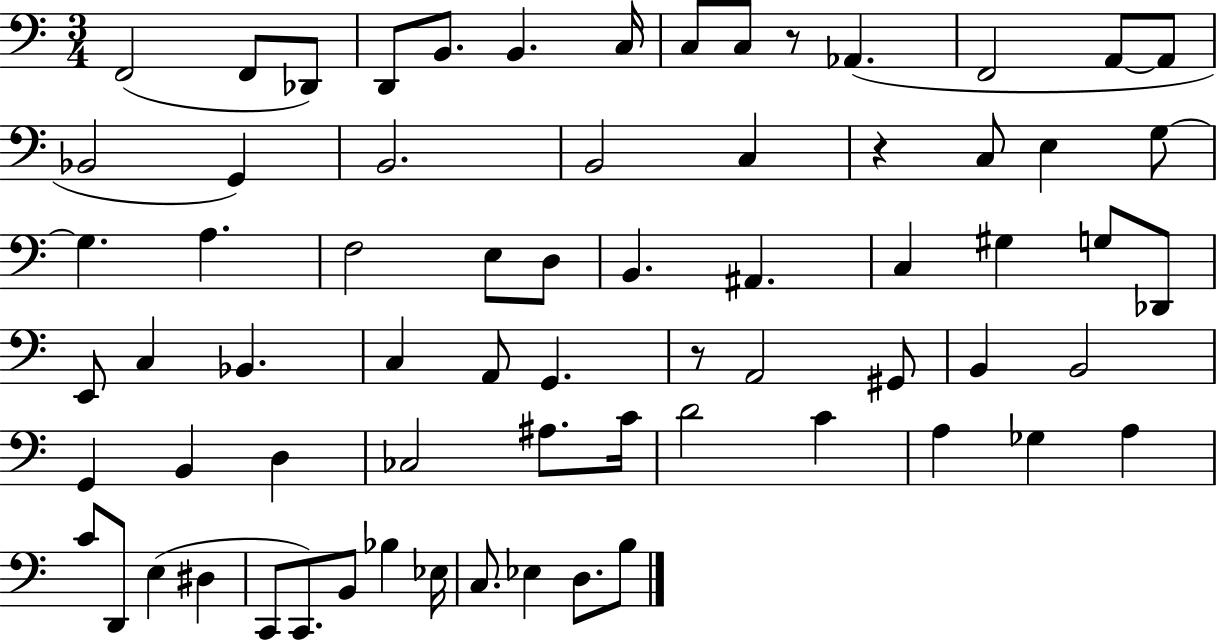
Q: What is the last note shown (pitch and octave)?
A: B3